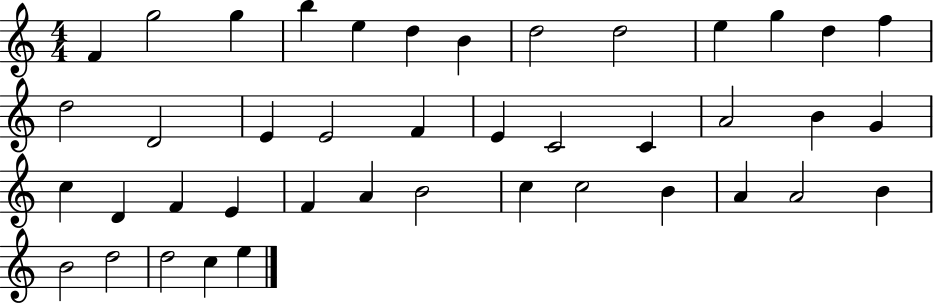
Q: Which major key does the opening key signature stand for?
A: C major